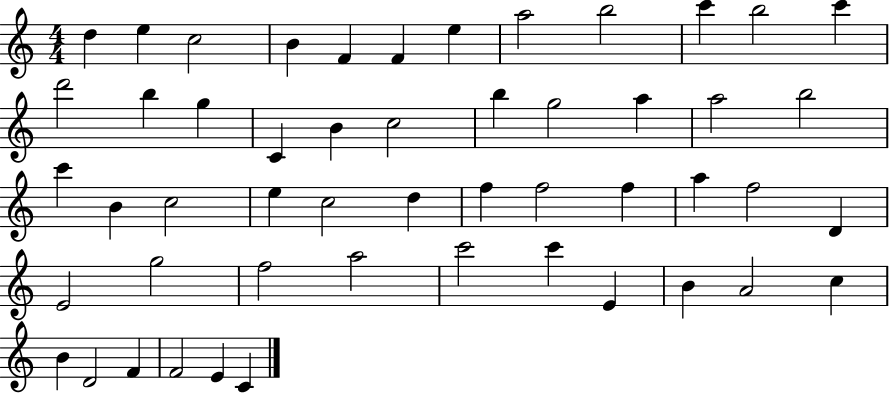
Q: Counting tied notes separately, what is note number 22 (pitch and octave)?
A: A5